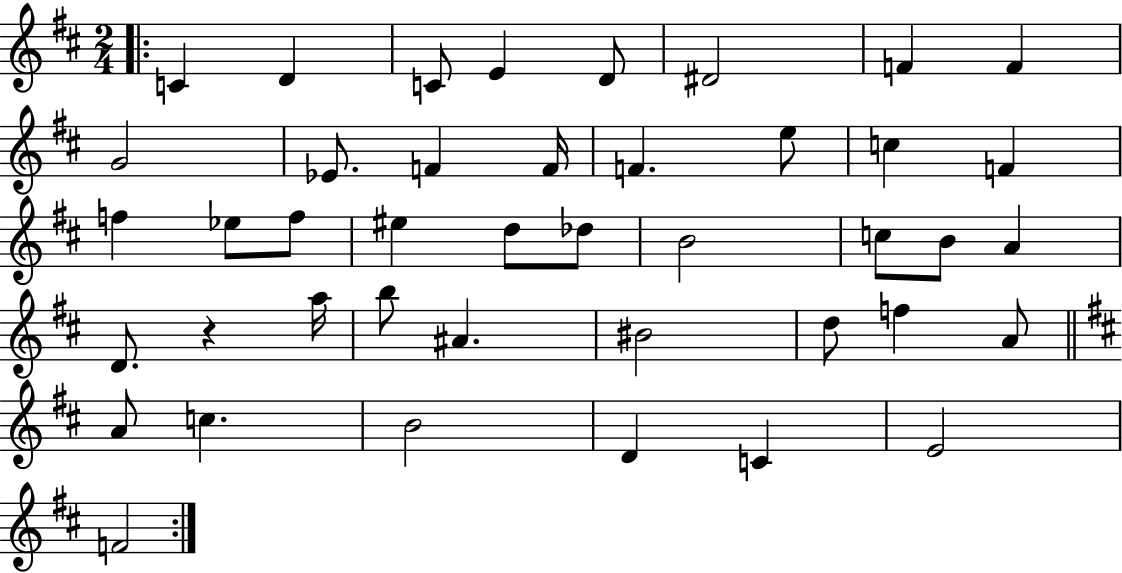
C4/q D4/q C4/e E4/q D4/e D#4/h F4/q F4/q G4/h Eb4/e. F4/q F4/s F4/q. E5/e C5/q F4/q F5/q Eb5/e F5/e E#5/q D5/e Db5/e B4/h C5/e B4/e A4/q D4/e. R/q A5/s B5/e A#4/q. B#4/h D5/e F5/q A4/e A4/e C5/q. B4/h D4/q C4/q E4/h F4/h